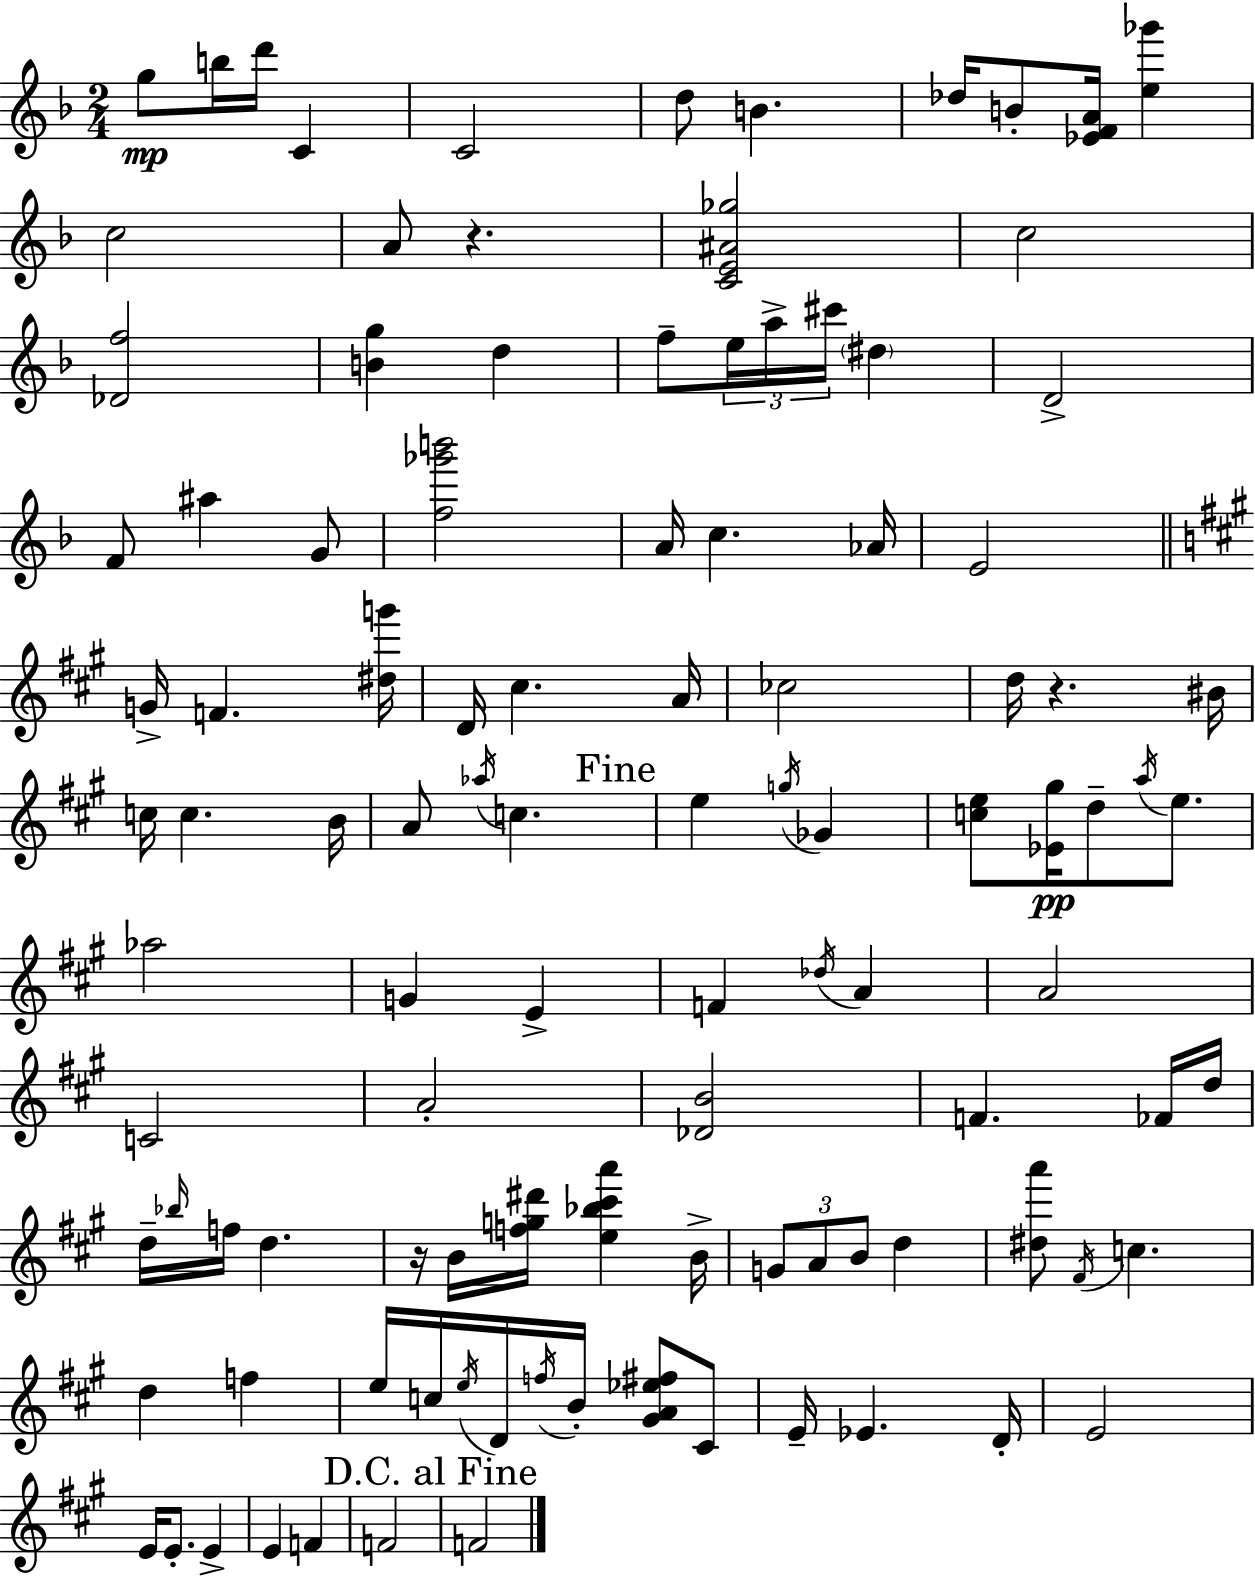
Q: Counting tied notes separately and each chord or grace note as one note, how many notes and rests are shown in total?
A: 107